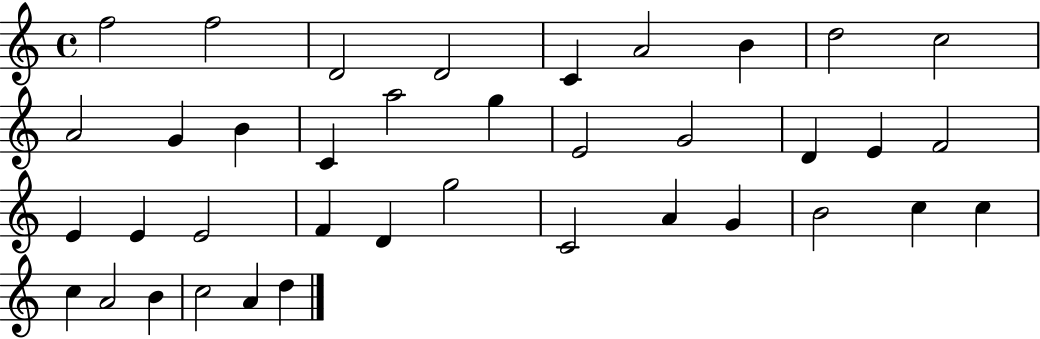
X:1
T:
M:C
L:1/8
K:C
f4 f4 | D4 D4 | C2 A4 B2 | d4 c4 |
A4 G2 B2 | C2 a4 g2 | E4 G4 | D2 E2 F4 |
E2 E2 E4 | F2 D2 g4 | C4 A2 G2 | B4 c2 c2 |
c2 A4 B2 | c4 A2 d2 |]